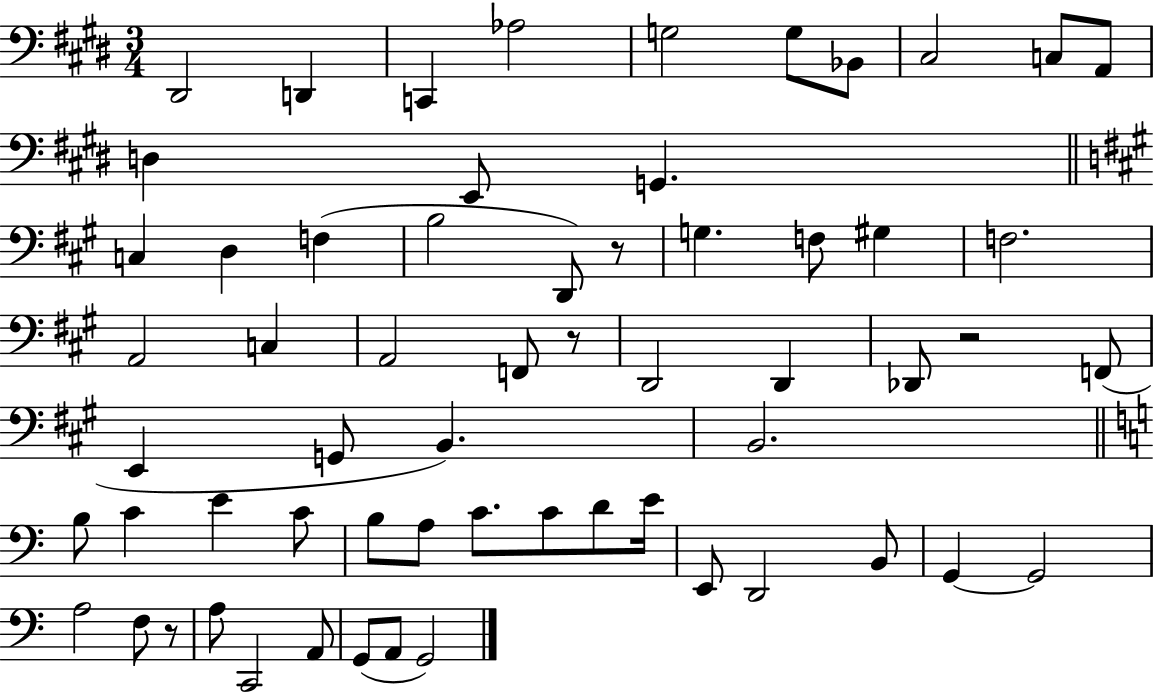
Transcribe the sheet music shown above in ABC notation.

X:1
T:
M:3/4
L:1/8
K:E clef=bass
D,,4 =D,,2 | =C,,2 _A,4 | =G,4 =G, _B,, | C,4 =C, A,, |
=D,2 E,, =G,,3 ||
K:A clef=bass
=C,2 D,2 (=F,2 | B,4 D,,) z | =G,3 =F, ^G,2 | =F,6 |
A,,4 =C,2 | A,,4 =F,, z | D,,4 D,,2 | _D,, z4 (=F,, |
E,,2 =G,, B,,3) | B,,6 ||
K:C clef=bass
B, C2 E2 C | B, A, C3/2 C D E/2 | E,, D,,4 B,, | G,,2- G,,4 |
A,4 F, z | A, C,,4 A,, | (G,, A,, G,,4) |]